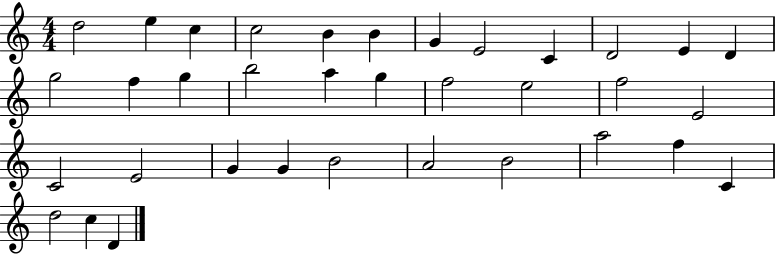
D5/h E5/q C5/q C5/h B4/q B4/q G4/q E4/h C4/q D4/h E4/q D4/q G5/h F5/q G5/q B5/h A5/q G5/q F5/h E5/h F5/h E4/h C4/h E4/h G4/q G4/q B4/h A4/h B4/h A5/h F5/q C4/q D5/h C5/q D4/q